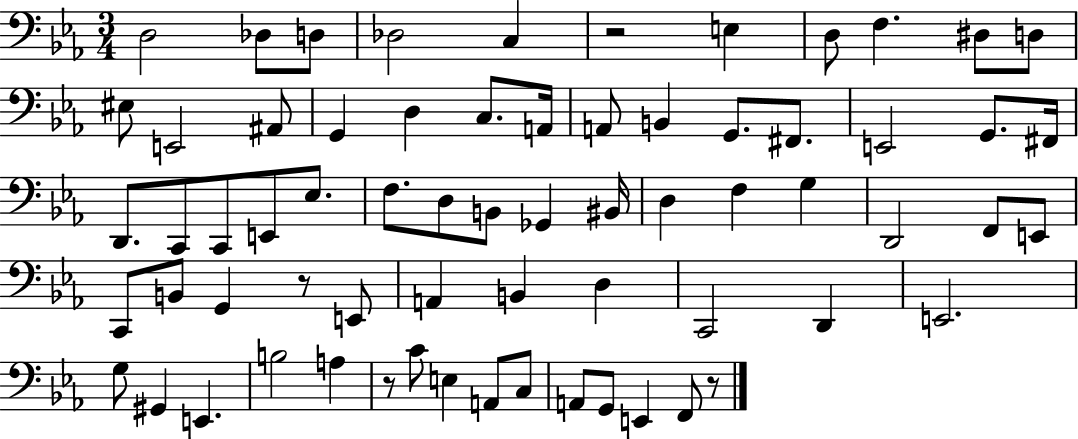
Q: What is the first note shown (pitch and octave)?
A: D3